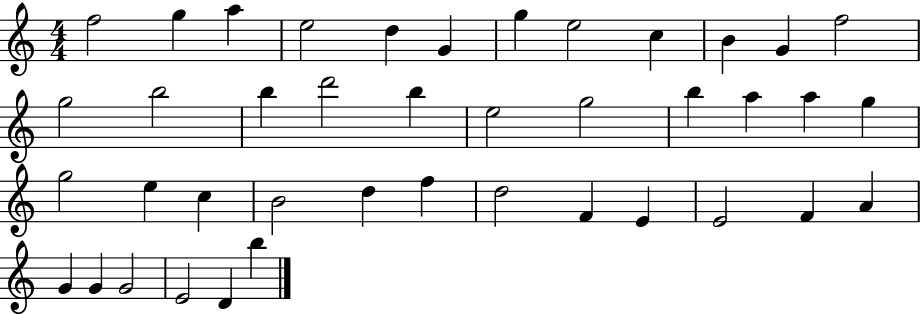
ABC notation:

X:1
T:
M:4/4
L:1/8
K:C
f4 g2 a2 | e4 d2 G2 | g2 e4 c2 | B2 G2 f4 |
g4 b4 | b2 d'4 b2 | e4 g4 | b2 a2 a2 g2 |
g4 e2 c2 | B4 d2 f2 | d4 F2 E2 | E4 F2 A2 |
G2 G2 G4 | E4 D2 b2 |]